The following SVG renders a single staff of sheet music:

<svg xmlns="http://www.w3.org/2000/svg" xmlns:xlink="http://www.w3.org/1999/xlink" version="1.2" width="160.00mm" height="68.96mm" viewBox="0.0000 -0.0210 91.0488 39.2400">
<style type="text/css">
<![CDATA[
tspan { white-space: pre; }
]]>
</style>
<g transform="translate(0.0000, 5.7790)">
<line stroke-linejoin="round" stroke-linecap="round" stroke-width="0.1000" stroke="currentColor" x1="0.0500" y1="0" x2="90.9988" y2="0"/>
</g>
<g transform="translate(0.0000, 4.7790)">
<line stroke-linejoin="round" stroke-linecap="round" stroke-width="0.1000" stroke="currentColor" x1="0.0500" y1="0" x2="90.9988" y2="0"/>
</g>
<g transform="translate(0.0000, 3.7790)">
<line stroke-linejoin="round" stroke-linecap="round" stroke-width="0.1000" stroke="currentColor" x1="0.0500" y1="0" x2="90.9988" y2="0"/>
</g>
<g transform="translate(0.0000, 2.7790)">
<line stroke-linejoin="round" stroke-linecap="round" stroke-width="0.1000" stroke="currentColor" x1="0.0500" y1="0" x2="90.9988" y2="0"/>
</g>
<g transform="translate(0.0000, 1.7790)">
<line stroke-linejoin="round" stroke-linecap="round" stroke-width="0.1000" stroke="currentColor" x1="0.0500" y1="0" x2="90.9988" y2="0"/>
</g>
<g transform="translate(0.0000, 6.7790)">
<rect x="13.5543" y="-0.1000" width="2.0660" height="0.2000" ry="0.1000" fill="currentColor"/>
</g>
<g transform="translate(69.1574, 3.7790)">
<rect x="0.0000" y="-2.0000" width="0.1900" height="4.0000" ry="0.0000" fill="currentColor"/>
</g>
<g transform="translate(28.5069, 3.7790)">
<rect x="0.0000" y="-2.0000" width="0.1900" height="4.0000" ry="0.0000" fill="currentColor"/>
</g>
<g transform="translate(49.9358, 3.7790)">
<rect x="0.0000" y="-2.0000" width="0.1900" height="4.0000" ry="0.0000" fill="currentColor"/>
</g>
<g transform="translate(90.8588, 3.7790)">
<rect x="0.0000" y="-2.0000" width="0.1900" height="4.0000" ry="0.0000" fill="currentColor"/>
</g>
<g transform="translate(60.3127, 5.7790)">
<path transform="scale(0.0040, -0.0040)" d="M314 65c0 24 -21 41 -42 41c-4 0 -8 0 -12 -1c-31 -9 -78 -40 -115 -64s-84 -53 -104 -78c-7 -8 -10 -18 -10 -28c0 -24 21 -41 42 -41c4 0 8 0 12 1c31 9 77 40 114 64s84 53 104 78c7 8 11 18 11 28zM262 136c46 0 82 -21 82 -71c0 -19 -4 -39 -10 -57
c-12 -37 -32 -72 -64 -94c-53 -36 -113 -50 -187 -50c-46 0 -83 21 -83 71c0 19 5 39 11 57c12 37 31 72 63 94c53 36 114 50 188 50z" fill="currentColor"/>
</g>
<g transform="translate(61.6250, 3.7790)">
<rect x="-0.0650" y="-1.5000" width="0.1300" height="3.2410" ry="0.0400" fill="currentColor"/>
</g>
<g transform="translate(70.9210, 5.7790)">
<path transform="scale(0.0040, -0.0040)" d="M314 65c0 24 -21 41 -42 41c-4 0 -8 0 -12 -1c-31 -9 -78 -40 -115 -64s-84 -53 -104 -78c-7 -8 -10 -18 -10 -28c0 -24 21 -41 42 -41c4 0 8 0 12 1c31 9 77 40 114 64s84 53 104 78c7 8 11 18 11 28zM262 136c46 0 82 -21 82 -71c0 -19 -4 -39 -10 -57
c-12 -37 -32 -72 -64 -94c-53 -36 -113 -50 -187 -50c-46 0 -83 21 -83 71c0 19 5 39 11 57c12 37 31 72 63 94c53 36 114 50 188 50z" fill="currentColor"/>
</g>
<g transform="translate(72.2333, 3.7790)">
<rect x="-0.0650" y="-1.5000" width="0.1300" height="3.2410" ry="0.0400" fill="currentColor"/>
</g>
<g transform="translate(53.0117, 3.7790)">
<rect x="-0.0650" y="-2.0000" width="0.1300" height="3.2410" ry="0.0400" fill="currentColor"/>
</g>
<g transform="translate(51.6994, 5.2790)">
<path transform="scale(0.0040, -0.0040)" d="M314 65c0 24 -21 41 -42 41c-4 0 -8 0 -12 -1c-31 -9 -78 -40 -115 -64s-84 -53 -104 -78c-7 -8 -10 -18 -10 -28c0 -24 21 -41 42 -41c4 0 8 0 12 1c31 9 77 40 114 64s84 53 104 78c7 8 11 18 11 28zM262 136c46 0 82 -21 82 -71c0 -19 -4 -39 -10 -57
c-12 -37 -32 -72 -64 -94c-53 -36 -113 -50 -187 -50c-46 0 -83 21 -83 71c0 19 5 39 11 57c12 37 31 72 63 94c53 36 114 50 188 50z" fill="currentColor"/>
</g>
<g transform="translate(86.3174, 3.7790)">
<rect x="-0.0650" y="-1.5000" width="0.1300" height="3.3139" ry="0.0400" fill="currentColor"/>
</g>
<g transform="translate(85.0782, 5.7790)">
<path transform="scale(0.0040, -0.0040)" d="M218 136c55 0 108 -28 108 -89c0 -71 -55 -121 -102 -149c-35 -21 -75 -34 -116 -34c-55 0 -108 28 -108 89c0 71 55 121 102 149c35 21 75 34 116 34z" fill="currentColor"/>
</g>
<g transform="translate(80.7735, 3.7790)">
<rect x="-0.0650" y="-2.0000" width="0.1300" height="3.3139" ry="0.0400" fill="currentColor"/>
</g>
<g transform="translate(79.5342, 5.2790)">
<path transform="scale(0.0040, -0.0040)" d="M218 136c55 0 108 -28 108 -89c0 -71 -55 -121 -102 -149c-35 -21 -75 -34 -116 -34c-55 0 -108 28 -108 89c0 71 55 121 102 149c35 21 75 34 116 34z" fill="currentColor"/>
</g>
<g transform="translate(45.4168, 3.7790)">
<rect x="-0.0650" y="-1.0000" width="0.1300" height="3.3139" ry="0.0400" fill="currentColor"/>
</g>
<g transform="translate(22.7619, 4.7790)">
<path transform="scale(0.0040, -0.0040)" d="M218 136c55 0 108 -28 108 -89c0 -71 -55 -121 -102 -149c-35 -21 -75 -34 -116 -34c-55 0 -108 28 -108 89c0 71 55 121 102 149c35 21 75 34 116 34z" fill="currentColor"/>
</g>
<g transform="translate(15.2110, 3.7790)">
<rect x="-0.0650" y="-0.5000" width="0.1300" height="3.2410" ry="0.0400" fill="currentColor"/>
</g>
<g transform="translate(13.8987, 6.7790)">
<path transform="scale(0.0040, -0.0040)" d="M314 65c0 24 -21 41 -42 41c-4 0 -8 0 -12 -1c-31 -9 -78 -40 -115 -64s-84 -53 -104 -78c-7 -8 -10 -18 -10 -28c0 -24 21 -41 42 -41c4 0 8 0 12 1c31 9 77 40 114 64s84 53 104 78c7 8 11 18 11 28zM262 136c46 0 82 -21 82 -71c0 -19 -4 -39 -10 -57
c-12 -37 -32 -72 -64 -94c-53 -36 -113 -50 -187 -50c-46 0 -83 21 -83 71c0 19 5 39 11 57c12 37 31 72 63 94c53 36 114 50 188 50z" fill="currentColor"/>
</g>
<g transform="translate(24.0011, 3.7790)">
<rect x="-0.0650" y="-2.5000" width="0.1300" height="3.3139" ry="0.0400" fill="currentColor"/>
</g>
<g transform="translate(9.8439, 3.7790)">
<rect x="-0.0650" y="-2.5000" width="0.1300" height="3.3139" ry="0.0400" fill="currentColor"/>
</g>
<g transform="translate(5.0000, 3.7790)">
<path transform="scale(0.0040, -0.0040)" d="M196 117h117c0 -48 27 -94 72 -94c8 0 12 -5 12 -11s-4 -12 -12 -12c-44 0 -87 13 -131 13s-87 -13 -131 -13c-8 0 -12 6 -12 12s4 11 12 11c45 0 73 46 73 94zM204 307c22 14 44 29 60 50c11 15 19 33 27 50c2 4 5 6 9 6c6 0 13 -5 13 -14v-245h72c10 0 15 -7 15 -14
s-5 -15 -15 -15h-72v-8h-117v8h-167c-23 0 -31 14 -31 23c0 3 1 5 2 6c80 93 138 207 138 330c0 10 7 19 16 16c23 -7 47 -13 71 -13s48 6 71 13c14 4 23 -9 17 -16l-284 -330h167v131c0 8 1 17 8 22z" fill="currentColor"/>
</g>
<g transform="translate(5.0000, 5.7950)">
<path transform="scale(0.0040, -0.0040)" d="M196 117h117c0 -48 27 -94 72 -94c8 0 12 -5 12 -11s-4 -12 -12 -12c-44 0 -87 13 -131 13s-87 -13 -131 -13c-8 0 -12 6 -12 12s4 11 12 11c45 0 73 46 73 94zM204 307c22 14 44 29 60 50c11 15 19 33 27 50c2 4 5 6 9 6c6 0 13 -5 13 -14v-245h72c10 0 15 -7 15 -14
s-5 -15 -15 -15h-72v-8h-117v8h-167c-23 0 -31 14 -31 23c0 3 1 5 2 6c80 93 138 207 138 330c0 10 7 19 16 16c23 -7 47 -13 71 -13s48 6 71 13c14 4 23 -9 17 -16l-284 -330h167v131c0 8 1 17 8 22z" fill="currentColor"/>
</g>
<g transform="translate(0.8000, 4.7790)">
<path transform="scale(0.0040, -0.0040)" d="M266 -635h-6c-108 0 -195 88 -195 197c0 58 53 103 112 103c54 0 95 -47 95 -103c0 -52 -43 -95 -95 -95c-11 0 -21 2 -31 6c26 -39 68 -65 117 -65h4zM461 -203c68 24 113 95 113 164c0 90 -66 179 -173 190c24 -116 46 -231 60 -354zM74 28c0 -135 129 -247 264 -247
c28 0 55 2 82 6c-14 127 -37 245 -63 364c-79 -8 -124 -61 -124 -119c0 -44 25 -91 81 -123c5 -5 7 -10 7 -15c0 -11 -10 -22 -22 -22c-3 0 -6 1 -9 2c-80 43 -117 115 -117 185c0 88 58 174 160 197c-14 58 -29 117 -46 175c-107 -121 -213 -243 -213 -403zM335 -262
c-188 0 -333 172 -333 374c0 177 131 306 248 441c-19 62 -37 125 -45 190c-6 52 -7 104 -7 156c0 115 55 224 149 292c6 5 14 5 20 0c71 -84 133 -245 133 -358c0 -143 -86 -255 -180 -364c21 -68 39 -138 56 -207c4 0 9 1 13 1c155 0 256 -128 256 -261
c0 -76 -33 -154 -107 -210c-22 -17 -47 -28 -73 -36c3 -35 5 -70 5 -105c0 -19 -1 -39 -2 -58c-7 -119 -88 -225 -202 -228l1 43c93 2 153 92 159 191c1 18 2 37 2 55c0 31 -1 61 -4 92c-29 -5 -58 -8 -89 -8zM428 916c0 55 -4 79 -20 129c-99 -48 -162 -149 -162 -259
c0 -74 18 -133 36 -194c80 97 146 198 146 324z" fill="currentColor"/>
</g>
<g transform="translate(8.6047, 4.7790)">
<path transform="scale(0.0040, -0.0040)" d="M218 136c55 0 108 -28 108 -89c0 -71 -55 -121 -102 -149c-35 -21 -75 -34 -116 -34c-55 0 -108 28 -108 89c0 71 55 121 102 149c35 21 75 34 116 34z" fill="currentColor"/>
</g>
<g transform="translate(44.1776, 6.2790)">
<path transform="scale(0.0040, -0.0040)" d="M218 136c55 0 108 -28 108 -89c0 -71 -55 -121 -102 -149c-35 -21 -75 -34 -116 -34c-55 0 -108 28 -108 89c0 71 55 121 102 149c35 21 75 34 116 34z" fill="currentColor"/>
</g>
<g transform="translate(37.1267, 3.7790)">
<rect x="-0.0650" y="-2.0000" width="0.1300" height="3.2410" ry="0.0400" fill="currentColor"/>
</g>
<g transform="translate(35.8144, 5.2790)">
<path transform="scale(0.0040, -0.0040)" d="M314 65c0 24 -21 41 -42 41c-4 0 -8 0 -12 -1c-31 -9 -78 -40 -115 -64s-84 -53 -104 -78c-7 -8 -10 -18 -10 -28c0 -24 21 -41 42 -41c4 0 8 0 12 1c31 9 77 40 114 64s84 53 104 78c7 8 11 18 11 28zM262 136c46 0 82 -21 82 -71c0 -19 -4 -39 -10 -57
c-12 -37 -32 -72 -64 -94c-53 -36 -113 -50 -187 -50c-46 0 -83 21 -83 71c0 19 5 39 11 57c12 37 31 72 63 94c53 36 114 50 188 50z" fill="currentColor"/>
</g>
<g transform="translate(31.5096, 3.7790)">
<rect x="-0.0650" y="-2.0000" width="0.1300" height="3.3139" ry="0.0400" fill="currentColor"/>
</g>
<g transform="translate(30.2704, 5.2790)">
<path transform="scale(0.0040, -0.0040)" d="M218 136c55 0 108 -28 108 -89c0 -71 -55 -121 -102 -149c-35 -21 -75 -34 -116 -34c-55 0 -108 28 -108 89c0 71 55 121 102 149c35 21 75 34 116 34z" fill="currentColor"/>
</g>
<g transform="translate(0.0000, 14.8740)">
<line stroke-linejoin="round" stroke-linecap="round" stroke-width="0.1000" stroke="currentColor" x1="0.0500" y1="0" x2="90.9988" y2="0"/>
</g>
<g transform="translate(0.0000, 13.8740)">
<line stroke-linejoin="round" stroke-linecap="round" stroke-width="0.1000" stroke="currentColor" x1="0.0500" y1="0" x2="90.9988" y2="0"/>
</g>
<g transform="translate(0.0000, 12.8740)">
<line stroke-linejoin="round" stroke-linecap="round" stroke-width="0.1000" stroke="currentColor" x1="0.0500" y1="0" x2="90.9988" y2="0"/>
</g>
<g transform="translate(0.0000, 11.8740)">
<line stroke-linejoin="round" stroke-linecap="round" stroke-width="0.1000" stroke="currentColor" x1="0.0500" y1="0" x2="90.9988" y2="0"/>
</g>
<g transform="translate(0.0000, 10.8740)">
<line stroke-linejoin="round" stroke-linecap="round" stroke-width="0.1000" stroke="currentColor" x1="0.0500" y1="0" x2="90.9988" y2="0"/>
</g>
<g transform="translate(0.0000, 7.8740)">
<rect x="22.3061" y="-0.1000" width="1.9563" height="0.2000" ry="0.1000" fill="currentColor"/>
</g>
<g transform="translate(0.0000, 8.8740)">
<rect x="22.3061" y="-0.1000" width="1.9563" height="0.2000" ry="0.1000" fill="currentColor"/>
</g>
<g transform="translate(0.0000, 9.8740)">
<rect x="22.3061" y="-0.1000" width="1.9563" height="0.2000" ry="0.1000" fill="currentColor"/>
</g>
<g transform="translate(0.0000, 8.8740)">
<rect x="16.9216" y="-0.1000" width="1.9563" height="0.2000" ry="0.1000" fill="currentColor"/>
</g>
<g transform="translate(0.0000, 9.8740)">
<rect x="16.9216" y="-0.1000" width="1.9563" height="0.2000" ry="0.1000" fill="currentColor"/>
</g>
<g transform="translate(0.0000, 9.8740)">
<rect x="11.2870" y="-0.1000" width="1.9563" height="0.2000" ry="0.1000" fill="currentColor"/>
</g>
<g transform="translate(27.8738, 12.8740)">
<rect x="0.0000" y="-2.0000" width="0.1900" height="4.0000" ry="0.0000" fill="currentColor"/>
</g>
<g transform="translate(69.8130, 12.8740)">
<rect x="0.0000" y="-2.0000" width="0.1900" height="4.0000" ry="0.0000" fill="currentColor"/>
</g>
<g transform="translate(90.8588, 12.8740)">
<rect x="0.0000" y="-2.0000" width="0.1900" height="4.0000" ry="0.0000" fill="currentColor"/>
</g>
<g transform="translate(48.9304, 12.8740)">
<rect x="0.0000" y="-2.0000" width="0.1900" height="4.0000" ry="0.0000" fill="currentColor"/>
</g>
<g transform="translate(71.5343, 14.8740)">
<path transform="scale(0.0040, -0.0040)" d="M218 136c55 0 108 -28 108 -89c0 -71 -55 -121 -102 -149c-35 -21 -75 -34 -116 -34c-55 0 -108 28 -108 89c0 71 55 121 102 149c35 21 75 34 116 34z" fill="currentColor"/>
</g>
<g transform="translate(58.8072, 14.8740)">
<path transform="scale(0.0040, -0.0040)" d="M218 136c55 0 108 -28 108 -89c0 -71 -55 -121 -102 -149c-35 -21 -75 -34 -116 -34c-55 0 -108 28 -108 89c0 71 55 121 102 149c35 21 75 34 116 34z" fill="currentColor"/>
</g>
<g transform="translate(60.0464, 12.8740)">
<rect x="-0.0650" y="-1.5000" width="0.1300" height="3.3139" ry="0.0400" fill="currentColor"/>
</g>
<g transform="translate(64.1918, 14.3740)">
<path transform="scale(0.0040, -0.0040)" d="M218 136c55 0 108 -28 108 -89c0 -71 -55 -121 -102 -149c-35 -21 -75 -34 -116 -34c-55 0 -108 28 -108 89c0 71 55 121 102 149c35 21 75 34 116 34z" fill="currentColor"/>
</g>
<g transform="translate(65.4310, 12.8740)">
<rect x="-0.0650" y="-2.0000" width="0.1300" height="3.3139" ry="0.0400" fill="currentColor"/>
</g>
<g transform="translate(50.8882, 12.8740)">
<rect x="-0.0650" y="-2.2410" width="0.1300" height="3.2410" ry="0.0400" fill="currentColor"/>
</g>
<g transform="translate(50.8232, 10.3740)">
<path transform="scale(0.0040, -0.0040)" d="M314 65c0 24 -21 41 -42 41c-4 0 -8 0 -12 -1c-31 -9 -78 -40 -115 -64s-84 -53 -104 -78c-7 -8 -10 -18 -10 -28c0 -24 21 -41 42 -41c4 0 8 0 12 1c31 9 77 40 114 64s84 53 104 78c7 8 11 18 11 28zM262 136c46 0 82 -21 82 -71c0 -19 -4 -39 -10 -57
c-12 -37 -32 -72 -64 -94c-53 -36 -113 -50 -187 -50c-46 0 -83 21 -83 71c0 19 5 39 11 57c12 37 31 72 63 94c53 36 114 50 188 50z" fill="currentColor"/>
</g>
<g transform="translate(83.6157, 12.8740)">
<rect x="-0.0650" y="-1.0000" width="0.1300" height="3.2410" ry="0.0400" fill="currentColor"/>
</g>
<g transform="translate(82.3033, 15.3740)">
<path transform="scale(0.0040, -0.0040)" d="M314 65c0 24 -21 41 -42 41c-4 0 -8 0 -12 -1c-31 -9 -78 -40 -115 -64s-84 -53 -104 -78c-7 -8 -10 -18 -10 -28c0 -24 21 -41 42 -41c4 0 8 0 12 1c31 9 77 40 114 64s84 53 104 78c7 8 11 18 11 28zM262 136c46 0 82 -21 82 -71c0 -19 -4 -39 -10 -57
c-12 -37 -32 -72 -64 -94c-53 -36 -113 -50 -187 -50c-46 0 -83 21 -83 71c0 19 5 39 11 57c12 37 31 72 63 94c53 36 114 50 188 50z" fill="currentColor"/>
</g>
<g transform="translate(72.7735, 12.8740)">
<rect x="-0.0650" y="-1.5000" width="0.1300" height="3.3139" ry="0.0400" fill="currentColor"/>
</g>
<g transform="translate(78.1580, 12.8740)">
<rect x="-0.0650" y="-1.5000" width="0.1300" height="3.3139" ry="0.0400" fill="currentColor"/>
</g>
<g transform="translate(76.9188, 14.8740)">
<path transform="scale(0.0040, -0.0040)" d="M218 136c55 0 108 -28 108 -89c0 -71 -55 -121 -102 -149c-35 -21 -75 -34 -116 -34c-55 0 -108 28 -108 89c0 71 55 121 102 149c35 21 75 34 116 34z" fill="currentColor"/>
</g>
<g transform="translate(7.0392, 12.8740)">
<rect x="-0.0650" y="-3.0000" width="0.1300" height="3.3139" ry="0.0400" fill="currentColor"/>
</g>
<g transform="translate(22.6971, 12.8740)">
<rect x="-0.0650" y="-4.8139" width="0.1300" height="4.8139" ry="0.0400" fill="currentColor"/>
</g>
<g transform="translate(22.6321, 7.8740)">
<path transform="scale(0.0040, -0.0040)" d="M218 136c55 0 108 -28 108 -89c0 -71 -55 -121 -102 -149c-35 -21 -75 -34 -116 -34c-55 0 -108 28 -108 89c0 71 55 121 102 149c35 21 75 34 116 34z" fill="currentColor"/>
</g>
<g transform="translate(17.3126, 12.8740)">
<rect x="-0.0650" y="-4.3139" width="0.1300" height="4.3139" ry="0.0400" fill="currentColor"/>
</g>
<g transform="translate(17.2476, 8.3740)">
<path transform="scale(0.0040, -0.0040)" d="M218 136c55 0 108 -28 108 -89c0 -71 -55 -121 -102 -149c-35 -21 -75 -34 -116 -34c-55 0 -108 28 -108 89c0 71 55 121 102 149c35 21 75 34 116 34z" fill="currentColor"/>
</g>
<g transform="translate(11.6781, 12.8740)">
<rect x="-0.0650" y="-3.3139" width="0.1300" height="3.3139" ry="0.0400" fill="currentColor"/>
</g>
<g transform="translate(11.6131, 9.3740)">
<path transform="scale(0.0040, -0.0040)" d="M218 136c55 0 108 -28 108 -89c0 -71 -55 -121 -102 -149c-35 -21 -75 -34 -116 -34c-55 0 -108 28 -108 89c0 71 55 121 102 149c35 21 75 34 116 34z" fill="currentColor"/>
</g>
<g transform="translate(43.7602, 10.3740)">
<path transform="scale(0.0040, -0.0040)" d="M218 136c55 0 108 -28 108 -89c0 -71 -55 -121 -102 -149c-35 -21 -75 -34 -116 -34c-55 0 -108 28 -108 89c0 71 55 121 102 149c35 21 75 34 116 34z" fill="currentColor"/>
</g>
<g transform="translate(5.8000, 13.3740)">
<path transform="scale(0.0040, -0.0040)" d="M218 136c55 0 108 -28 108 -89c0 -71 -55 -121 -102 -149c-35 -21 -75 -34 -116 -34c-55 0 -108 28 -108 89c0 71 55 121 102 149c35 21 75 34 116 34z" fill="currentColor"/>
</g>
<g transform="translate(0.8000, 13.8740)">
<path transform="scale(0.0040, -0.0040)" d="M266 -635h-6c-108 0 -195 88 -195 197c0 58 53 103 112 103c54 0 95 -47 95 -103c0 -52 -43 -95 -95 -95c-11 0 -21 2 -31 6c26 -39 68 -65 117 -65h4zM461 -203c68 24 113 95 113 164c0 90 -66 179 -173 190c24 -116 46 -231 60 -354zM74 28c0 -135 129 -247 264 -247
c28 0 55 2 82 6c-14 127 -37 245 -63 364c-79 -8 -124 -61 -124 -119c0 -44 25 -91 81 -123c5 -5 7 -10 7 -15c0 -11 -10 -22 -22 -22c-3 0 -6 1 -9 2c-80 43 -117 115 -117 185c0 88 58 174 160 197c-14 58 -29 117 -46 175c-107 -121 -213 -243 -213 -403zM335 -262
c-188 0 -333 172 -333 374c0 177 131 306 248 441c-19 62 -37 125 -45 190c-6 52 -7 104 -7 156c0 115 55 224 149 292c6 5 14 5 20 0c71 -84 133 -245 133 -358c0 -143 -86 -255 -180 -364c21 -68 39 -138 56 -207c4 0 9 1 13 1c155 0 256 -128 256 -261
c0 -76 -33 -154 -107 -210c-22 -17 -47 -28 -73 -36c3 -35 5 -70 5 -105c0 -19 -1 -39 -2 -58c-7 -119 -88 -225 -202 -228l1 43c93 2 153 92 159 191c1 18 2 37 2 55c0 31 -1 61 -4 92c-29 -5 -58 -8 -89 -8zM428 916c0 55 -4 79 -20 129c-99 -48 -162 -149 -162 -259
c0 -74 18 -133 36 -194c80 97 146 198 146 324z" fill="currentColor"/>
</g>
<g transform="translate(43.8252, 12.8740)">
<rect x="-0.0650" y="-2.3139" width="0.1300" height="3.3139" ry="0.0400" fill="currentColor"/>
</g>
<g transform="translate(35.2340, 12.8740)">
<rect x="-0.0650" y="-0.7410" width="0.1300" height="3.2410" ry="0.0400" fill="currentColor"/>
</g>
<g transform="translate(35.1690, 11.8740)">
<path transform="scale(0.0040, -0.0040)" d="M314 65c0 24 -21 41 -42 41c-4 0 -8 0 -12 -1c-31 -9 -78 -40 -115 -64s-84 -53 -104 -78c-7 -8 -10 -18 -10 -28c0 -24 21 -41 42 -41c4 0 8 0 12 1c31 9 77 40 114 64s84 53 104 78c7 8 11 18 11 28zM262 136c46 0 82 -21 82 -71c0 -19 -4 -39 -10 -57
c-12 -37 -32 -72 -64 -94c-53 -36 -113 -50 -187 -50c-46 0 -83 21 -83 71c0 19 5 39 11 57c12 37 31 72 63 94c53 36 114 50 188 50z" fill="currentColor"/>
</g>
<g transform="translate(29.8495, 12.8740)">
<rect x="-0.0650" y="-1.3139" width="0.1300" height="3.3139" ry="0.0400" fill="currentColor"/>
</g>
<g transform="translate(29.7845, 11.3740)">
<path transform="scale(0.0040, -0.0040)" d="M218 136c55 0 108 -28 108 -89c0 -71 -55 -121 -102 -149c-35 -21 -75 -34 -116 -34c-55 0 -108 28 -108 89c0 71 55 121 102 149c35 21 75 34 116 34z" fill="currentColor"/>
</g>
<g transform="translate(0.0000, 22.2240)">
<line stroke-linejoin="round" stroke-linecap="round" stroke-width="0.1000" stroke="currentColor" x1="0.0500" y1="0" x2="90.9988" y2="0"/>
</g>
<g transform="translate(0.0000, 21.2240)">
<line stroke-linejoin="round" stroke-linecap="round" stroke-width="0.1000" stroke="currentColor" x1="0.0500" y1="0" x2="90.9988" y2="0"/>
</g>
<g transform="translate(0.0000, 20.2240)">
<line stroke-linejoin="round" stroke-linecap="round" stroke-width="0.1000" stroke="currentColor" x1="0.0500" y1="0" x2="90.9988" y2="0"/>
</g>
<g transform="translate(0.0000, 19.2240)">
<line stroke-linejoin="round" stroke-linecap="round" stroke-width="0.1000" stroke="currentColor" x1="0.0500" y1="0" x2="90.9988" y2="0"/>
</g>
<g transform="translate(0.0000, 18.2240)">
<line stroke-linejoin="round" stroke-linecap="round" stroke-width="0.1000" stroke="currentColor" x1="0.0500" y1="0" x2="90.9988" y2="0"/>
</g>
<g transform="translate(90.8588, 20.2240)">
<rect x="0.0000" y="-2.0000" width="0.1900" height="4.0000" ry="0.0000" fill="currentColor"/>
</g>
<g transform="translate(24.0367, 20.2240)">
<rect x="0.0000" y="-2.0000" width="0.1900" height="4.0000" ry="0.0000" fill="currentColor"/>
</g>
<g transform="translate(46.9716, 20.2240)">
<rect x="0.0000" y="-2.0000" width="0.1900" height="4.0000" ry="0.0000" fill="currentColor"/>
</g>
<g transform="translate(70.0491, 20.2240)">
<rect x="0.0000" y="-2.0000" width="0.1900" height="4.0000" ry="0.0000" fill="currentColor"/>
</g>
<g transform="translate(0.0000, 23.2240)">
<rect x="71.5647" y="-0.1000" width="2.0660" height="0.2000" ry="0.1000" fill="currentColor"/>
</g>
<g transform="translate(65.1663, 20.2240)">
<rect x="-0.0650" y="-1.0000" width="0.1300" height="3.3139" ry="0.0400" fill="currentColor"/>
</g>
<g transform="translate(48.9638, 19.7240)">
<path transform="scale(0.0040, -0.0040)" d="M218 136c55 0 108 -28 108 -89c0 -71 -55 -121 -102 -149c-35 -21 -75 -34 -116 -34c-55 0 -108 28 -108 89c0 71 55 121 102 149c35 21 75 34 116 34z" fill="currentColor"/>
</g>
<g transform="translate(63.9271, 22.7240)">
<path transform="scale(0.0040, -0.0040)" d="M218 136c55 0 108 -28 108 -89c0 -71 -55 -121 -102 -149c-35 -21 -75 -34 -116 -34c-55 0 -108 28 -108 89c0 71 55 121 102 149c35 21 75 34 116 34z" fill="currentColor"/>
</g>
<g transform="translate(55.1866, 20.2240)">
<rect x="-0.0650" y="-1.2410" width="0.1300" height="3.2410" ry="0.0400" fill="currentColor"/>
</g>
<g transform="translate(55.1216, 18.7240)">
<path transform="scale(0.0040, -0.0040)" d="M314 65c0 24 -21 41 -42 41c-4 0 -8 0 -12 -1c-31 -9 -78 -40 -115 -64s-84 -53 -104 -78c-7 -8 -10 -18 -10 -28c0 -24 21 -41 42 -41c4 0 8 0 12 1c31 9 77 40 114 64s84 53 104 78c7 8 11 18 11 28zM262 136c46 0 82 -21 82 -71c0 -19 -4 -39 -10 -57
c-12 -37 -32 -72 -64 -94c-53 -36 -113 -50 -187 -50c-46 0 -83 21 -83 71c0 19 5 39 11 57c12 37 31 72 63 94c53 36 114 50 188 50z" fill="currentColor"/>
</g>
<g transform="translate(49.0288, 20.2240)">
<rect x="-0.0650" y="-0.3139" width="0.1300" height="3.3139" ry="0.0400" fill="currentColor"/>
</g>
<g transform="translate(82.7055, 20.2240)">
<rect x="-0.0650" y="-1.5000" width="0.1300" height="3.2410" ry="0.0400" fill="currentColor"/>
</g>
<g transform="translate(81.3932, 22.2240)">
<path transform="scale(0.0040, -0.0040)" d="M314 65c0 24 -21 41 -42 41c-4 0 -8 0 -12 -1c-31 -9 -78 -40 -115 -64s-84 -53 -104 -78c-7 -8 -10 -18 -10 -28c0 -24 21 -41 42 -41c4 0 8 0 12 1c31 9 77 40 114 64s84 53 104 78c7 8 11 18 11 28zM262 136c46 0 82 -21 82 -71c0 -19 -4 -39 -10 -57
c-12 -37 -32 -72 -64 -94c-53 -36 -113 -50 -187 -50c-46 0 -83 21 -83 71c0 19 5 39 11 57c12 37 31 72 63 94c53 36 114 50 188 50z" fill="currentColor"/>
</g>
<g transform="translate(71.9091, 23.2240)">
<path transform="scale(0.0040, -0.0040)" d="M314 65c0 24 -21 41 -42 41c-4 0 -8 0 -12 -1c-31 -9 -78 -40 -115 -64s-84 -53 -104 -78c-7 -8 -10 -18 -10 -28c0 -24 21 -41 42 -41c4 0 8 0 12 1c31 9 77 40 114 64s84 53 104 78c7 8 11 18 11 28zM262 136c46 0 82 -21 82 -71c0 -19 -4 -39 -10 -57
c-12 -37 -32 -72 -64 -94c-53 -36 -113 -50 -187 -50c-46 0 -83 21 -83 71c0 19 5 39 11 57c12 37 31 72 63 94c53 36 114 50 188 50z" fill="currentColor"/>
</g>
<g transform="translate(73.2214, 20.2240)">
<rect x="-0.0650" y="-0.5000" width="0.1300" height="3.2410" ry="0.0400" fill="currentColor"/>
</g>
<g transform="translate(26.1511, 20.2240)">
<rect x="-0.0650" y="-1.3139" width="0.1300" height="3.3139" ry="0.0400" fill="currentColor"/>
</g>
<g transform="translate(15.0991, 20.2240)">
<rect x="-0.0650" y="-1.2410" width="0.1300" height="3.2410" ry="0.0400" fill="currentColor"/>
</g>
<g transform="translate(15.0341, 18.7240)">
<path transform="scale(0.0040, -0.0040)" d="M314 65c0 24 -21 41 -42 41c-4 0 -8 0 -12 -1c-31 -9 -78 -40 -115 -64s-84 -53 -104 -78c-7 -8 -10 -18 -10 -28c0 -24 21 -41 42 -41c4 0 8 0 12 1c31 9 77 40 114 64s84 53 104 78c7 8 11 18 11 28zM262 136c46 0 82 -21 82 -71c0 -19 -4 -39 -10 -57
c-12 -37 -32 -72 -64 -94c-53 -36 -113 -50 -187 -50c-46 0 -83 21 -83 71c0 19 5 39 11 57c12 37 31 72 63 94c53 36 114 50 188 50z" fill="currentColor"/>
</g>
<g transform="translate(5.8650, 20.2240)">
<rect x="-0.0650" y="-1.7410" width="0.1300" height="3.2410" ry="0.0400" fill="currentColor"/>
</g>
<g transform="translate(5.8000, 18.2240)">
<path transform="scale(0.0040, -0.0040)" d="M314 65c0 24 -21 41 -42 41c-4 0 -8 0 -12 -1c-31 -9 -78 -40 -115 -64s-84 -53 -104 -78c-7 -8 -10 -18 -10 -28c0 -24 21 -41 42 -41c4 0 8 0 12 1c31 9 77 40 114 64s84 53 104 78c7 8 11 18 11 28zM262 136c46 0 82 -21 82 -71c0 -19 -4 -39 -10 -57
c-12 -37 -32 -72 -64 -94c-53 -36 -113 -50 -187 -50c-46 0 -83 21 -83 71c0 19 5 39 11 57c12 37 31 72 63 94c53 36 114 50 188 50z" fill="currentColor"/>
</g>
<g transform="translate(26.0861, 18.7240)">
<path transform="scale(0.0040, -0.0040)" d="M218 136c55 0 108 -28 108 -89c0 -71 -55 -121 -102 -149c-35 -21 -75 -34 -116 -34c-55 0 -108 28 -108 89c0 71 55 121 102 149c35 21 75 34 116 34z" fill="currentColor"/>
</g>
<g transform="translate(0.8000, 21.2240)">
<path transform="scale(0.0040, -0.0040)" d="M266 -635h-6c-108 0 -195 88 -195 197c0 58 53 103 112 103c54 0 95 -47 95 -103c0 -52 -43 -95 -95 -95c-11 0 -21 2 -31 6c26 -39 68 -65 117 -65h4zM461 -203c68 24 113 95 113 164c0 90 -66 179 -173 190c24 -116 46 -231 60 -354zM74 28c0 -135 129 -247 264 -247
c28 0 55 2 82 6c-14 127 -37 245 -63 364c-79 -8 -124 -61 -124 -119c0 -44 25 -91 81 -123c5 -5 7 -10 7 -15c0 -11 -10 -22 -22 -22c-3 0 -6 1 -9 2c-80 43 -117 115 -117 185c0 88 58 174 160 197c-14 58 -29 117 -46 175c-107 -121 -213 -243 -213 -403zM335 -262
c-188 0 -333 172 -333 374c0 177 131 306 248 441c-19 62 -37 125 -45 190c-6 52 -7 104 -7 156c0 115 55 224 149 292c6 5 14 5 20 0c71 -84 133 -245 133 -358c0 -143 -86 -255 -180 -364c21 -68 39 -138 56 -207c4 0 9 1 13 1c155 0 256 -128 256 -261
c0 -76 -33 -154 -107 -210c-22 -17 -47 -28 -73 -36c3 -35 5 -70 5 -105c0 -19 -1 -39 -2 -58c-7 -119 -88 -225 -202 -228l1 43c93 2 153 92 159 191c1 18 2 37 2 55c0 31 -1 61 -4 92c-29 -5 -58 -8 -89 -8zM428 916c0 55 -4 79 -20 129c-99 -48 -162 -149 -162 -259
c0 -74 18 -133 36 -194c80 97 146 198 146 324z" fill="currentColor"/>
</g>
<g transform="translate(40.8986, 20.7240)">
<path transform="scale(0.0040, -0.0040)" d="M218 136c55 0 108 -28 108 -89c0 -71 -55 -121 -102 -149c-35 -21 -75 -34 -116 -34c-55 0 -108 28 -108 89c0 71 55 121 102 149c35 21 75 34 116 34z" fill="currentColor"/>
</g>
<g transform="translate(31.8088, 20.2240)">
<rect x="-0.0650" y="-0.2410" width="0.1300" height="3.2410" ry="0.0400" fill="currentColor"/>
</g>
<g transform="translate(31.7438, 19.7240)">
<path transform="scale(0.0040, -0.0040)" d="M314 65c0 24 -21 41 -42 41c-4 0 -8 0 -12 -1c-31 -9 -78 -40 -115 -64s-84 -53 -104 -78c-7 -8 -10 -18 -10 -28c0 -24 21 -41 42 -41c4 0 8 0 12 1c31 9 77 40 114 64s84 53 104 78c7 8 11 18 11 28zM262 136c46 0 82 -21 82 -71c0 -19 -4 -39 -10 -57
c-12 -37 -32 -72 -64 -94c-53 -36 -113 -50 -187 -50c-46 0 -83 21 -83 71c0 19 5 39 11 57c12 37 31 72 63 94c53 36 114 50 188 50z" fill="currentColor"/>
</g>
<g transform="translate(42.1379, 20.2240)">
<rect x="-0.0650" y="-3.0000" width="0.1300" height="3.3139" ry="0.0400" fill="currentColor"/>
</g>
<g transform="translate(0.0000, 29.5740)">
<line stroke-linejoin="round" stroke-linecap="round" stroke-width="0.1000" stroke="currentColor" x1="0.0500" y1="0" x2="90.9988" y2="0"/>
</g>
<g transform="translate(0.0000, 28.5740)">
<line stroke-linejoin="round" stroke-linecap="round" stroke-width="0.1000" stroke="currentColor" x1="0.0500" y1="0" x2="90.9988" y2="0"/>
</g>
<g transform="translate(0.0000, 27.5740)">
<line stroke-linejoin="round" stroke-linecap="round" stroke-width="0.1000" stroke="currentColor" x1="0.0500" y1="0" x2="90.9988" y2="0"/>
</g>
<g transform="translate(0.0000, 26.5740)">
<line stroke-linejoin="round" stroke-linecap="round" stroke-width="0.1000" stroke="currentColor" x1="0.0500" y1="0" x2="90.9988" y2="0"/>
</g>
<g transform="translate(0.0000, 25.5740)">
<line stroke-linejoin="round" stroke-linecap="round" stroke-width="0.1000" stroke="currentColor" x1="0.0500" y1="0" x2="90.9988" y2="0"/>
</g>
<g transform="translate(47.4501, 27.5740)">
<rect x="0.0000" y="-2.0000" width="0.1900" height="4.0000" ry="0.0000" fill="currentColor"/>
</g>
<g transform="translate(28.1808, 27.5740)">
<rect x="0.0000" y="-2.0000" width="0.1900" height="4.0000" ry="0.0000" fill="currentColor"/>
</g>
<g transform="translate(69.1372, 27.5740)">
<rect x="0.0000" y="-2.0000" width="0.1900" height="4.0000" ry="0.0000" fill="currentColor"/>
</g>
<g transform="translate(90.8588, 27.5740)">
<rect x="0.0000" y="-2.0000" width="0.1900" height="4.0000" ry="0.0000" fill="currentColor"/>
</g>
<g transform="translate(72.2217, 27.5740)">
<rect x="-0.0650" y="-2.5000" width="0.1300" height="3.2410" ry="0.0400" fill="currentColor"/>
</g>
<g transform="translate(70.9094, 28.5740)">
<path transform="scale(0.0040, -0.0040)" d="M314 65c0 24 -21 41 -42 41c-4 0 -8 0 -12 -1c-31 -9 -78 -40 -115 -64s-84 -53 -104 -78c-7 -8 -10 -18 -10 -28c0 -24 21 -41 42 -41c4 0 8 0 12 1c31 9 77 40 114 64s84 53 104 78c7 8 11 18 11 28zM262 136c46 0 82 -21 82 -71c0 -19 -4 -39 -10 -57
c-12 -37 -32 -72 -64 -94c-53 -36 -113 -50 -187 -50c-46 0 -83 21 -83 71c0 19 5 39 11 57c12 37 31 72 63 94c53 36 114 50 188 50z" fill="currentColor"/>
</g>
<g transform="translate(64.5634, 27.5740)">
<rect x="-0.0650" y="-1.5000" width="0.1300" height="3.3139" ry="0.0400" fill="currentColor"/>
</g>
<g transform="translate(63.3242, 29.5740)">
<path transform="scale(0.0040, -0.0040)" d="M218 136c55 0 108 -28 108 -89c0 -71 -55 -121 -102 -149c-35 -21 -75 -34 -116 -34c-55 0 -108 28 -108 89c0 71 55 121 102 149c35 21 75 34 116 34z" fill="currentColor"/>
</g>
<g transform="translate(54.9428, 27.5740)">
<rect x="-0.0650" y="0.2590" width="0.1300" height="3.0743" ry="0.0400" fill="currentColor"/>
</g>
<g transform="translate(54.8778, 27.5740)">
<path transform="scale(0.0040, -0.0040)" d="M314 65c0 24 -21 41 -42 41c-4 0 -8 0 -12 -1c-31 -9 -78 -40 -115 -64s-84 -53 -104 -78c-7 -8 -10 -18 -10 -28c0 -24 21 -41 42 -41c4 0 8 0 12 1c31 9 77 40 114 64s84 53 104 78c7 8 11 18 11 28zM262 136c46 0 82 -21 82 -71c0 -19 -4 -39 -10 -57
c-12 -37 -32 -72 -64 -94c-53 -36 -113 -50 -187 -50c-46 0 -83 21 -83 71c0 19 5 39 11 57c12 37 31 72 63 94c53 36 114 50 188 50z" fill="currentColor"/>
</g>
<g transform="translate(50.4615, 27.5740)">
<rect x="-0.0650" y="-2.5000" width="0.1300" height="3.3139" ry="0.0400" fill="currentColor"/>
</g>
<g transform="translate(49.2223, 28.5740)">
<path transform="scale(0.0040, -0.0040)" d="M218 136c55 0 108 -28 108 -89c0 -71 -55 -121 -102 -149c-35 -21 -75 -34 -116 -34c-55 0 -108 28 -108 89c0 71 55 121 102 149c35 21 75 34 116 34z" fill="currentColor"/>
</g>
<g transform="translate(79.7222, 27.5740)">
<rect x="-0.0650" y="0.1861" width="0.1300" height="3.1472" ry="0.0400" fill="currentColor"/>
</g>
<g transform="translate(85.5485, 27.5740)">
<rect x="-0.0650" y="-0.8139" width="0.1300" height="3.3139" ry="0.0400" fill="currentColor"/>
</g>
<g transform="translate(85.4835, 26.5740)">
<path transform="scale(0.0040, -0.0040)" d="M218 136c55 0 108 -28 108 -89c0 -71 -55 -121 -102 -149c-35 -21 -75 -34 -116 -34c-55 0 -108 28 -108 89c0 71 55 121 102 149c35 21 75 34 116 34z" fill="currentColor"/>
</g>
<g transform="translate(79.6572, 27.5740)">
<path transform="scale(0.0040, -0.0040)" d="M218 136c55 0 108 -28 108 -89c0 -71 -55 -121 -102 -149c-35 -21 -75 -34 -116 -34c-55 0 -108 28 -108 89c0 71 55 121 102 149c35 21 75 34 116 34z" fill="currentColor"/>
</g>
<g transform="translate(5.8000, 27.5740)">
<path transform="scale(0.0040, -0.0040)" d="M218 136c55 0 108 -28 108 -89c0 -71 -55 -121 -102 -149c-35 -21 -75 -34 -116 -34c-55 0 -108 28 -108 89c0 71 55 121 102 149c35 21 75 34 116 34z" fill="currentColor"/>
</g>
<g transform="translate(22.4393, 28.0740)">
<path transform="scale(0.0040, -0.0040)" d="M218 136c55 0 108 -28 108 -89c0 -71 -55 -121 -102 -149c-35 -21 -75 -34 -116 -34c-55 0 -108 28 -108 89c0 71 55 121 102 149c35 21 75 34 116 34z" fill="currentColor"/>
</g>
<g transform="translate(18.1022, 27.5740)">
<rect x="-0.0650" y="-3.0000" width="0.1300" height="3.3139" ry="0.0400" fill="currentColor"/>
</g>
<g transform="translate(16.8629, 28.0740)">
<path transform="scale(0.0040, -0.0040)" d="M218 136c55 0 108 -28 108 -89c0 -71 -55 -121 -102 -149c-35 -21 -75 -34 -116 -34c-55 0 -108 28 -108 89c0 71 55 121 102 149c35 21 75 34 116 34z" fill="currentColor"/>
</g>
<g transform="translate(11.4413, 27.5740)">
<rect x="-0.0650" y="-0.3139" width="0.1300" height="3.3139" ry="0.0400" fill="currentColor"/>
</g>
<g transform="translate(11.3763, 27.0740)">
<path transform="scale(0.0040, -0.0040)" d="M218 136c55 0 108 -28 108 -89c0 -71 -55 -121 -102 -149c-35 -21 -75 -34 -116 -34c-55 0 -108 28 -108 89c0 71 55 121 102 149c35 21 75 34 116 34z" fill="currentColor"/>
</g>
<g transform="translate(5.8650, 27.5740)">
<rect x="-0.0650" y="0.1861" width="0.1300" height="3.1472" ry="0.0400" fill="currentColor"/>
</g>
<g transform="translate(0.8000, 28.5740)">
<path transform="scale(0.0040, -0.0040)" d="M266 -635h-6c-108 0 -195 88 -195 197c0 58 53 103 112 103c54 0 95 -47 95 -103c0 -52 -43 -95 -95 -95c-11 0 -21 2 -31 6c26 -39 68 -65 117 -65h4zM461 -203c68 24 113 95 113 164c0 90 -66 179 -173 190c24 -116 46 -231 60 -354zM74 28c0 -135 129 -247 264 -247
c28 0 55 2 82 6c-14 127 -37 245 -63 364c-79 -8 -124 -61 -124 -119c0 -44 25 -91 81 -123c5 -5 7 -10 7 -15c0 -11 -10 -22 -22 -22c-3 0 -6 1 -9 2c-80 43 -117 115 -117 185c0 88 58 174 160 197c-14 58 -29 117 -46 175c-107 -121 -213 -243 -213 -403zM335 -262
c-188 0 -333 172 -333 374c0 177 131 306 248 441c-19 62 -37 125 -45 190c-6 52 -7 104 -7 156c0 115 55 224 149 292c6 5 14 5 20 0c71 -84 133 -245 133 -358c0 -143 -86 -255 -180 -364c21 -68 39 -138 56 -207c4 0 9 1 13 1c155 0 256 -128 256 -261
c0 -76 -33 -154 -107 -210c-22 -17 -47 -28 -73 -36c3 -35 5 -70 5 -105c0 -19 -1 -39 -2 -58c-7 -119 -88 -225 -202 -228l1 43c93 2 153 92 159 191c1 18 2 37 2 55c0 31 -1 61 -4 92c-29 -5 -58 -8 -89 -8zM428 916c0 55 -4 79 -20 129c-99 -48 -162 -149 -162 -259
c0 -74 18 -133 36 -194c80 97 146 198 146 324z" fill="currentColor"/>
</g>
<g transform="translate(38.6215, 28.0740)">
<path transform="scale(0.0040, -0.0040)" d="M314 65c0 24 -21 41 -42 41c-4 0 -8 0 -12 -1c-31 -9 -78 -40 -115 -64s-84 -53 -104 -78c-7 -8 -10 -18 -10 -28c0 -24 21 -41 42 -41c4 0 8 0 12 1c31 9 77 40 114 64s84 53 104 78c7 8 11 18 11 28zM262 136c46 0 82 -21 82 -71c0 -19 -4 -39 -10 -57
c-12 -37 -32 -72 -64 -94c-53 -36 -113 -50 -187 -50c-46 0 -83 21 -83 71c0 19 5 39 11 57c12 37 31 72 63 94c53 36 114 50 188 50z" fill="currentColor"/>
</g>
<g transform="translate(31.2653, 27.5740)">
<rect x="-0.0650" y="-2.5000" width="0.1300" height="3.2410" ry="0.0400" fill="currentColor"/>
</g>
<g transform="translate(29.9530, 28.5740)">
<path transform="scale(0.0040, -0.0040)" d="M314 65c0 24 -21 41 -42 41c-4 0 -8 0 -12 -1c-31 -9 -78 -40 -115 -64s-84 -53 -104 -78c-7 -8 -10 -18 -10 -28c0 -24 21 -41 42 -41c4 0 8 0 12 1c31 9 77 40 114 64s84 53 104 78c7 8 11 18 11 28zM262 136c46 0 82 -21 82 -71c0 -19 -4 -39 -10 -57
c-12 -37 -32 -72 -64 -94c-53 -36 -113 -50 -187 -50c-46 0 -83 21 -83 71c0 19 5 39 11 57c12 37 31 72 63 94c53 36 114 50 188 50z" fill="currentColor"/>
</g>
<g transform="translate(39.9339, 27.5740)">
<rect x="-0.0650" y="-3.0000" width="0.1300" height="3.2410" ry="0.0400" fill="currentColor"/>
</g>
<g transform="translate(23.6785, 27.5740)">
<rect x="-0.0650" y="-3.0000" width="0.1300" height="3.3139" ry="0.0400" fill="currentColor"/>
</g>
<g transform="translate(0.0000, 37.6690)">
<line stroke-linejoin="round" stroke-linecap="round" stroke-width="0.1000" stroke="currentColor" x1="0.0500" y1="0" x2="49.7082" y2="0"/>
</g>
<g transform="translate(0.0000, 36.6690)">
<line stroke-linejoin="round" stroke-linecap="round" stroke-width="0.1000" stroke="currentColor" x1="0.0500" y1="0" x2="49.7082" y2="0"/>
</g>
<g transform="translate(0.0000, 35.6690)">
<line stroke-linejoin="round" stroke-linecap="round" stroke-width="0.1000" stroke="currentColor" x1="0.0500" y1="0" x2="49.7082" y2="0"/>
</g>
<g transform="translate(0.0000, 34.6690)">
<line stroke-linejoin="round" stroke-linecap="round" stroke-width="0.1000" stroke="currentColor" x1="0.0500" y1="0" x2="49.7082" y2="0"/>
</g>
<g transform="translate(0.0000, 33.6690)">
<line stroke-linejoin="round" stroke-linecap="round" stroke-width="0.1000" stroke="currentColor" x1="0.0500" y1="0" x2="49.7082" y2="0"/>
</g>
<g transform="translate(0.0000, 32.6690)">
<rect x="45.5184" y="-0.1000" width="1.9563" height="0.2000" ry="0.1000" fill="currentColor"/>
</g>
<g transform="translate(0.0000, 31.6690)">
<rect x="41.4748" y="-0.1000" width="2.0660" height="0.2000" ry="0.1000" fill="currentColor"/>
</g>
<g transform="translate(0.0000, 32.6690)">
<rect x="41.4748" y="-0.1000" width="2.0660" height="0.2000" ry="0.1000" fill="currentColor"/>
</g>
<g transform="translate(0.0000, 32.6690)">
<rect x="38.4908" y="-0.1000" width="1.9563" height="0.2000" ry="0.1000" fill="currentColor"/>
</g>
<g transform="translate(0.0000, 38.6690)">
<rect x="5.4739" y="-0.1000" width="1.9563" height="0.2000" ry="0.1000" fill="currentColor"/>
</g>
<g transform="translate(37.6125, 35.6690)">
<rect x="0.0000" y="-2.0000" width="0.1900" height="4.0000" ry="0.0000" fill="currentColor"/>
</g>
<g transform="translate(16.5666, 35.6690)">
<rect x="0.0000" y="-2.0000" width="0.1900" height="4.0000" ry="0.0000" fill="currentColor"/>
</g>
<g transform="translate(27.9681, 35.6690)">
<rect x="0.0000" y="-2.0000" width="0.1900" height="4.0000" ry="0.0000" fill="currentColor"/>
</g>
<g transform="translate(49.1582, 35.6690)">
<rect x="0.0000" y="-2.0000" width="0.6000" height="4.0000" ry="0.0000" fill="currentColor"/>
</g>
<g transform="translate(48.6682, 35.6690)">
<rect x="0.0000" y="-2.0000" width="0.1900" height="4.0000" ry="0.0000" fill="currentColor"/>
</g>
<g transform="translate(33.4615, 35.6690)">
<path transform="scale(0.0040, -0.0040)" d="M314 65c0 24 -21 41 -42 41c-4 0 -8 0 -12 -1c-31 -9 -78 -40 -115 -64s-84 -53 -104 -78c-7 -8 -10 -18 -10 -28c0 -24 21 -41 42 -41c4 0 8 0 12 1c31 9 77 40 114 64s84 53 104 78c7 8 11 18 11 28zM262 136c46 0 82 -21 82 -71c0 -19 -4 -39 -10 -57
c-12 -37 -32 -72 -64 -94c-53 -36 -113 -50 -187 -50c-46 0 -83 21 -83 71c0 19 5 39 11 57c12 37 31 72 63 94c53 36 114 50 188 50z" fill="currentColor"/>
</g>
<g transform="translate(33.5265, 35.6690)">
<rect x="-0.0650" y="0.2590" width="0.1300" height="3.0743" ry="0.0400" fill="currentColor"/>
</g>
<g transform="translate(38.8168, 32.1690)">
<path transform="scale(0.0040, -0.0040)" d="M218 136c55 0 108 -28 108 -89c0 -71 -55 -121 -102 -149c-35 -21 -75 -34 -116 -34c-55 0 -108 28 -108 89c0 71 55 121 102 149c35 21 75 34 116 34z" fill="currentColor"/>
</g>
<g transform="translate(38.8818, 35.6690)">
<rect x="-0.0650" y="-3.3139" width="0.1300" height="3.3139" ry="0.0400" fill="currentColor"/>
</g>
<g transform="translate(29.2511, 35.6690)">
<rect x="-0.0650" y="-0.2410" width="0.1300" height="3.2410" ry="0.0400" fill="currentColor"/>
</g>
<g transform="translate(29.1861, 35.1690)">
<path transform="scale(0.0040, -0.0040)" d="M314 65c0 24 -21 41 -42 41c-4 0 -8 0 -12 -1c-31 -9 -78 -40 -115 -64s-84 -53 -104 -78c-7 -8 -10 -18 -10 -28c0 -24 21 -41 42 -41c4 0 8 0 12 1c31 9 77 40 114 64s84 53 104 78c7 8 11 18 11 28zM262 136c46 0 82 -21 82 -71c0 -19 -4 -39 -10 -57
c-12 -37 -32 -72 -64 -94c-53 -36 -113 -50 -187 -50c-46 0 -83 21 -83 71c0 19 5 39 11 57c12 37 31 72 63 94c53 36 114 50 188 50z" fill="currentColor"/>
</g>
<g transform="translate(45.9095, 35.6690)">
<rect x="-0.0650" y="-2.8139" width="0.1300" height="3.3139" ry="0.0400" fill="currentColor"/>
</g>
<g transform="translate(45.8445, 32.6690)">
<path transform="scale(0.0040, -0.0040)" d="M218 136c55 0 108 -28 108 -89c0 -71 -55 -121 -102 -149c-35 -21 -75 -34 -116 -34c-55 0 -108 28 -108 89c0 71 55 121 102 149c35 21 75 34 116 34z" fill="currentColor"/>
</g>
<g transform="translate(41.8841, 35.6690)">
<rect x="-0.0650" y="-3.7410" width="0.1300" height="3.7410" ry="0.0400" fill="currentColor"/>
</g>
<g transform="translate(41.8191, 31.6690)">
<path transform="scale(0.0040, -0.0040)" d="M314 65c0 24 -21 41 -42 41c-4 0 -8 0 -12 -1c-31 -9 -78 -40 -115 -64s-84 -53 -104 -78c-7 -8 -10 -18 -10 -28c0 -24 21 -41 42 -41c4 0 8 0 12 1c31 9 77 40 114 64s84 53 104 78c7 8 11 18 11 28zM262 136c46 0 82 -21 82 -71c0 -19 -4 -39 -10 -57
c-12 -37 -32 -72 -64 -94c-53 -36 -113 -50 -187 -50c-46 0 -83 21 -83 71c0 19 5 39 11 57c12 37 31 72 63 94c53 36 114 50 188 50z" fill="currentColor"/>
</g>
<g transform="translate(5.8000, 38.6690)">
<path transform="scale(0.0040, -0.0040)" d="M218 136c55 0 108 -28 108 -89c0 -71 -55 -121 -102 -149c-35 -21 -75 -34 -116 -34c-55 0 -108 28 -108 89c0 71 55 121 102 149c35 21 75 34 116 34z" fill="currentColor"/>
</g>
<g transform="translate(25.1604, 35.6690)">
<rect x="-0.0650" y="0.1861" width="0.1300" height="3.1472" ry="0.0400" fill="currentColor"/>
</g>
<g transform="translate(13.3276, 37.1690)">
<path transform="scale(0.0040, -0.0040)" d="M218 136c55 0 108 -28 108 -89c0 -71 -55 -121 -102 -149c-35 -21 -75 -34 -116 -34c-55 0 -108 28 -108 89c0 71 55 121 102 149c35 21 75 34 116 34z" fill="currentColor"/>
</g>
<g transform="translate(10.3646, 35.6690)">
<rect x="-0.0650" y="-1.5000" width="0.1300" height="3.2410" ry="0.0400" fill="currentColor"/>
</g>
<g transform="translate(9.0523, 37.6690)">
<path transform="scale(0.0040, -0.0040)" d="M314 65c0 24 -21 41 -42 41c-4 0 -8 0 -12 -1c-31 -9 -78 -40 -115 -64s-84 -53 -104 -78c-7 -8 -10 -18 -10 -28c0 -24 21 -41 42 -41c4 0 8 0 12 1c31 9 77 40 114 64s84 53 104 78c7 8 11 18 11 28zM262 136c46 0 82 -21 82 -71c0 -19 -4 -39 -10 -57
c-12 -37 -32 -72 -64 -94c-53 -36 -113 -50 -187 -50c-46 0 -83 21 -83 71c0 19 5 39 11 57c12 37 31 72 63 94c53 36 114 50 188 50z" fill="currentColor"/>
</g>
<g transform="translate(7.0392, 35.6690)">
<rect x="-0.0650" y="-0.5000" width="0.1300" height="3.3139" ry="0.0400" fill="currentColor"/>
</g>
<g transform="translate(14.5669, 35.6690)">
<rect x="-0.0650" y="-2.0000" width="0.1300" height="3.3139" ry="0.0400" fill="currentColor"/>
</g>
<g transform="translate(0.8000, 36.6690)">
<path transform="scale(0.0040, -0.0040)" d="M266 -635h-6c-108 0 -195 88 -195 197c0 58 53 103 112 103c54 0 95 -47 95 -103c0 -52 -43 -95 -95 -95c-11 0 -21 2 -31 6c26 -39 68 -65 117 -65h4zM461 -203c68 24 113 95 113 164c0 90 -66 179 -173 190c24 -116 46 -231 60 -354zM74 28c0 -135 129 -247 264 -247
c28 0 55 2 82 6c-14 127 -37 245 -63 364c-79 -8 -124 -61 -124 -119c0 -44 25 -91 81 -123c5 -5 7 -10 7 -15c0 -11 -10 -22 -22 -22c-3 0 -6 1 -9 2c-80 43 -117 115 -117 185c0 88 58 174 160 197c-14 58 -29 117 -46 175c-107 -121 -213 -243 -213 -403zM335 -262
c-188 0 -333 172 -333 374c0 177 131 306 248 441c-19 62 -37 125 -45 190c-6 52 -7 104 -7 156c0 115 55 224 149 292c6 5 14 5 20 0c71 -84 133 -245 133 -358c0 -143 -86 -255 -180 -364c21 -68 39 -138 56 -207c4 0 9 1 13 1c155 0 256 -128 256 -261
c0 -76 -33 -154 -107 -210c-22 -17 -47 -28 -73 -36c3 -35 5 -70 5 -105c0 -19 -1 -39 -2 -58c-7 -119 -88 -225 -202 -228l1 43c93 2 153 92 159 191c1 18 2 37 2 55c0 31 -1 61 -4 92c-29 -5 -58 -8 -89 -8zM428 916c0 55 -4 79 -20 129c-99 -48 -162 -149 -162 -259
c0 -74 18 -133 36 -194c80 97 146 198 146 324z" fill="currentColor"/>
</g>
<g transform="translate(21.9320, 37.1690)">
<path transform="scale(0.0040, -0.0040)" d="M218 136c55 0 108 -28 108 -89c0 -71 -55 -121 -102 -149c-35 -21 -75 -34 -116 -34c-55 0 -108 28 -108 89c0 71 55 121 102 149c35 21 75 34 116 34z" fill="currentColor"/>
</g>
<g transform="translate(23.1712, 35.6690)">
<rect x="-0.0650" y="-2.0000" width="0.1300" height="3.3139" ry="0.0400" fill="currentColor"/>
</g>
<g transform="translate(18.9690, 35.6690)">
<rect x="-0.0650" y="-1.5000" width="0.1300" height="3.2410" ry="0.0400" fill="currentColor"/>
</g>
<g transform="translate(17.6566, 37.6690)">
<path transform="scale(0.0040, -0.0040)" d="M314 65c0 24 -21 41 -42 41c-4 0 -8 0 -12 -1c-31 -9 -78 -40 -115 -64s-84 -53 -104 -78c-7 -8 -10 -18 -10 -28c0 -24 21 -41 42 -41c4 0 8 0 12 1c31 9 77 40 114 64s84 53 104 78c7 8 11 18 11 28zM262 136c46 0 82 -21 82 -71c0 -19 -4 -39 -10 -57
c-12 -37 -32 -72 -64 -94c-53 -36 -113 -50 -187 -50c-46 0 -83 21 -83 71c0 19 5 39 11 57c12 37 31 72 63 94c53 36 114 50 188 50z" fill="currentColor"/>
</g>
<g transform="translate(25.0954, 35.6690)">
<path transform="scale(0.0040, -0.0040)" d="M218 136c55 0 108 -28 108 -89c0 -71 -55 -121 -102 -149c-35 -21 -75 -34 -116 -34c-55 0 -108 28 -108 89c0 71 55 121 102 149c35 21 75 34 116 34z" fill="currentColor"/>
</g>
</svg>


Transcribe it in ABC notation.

X:1
T:
M:4/4
L:1/8
K:C
G2 C4 G2 | F2 F4 D2 | F4 E4 | E4 F2 E2 |
A2 b2 d'2 e'2 | e2 d4 g2 | g4 E2 F2 | E2 E2 D4 |
f4 e4 | e2 c4 A2 | c2 e4 D2 | C4 E4 |
B2 c2 A2 A2 | G4 A4 | G2 B4 E2 | G4 B2 d2 |
C2 E4 F2 | E4 F2 B2 | c4 B4 | b2 c'4 a2 |]